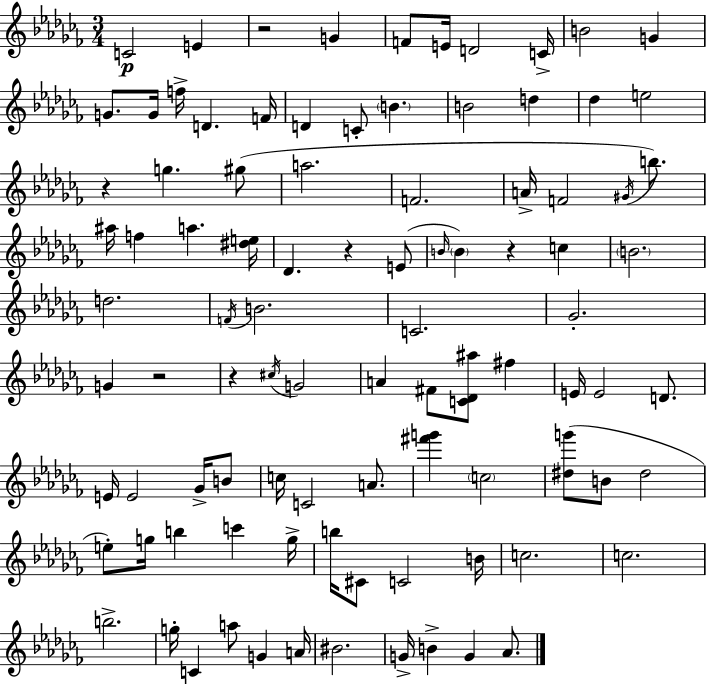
X:1
T:
M:3/4
L:1/8
K:Abm
!p!=C4 =E2 | z4 =G2 | =F =E/2 =D4 !accent!=C/2 | =B4 =G2 |
=G3/2 =G/2 !accent!=f/2 =D3 =F/2 | =D2 .=C =B3 | =B4 =d2 | d2 =e4 |
z2 =g3 (^g | =a6 | =F6 | !accent!=A/2 =F4 {/^G/2} =b3/2) |
^a/2 =f2 =a3 [^d=e]/2 | D3 z2 (=E | {=B/2} =B2) z2 =c2 | =B6 |
=d6 | {/=F/2} =B6 | =C6 | .G6 |
=G2 z4 | z2 {/^c/2} =G4 | =A2 ^F [=CD^a] ^f2 | =E/2 =E4 =D3/2 |
=E/2 =E4 !accent!G/2 =B | =c/2 =C4 =A3/2 | [^f'=g']2 =c4 | ([^d=g'] =B ^d4 |
.=e) =g/2 =b2 =c'2 !accent!=g/2 | =b/2 ^C =C4 =B/2 | =c6 | =c6 |
!accent!=b6 | .=g/2 =C2 =a =G2 =A/2 | ^B6 | !accent!=G/2 !accent!=B2 =G2 A3/2 |]